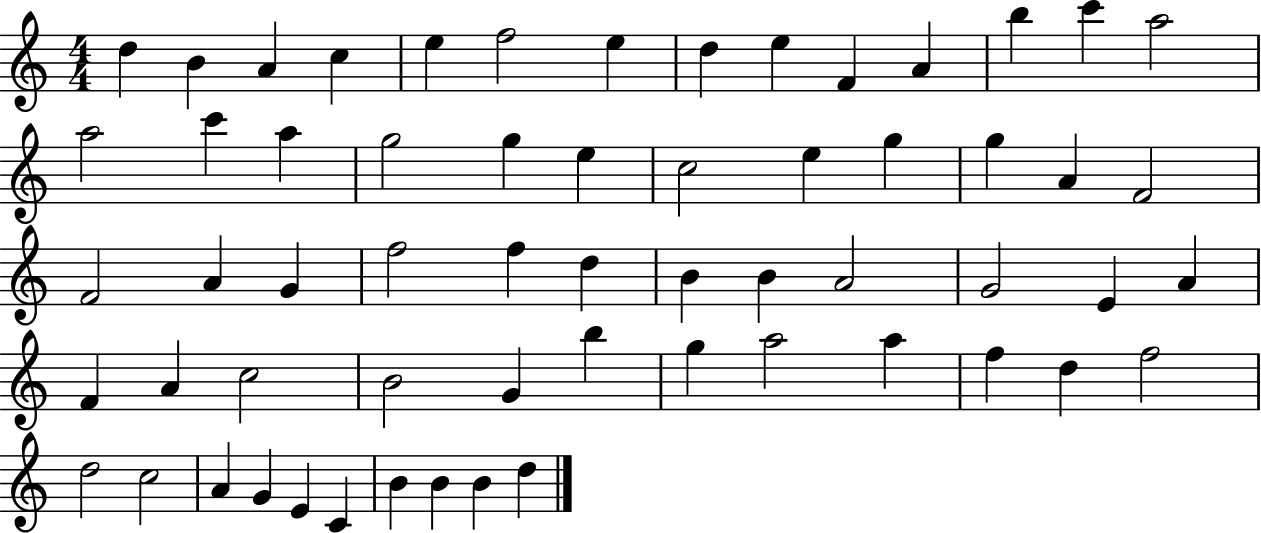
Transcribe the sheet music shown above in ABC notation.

X:1
T:
M:4/4
L:1/8
K:C
d2 B2 A2 c2 | e2 f4 e2 | d2 e2 F2 A2 | b2 c'2 a4 |
a4 c'2 a2 | g4 g2 e2 | c4 e2 g2 | g2 A2 F4 |
F4 A2 G2 | f4 f2 d2 | B2 B2 A4 | G4 E2 A2 |
F2 A2 c4 | B4 G2 b2 | g2 a4 a2 | f2 d2 f4 |
d4 c4 | A2 G2 E2 C2 | B2 B2 B2 d2 |]